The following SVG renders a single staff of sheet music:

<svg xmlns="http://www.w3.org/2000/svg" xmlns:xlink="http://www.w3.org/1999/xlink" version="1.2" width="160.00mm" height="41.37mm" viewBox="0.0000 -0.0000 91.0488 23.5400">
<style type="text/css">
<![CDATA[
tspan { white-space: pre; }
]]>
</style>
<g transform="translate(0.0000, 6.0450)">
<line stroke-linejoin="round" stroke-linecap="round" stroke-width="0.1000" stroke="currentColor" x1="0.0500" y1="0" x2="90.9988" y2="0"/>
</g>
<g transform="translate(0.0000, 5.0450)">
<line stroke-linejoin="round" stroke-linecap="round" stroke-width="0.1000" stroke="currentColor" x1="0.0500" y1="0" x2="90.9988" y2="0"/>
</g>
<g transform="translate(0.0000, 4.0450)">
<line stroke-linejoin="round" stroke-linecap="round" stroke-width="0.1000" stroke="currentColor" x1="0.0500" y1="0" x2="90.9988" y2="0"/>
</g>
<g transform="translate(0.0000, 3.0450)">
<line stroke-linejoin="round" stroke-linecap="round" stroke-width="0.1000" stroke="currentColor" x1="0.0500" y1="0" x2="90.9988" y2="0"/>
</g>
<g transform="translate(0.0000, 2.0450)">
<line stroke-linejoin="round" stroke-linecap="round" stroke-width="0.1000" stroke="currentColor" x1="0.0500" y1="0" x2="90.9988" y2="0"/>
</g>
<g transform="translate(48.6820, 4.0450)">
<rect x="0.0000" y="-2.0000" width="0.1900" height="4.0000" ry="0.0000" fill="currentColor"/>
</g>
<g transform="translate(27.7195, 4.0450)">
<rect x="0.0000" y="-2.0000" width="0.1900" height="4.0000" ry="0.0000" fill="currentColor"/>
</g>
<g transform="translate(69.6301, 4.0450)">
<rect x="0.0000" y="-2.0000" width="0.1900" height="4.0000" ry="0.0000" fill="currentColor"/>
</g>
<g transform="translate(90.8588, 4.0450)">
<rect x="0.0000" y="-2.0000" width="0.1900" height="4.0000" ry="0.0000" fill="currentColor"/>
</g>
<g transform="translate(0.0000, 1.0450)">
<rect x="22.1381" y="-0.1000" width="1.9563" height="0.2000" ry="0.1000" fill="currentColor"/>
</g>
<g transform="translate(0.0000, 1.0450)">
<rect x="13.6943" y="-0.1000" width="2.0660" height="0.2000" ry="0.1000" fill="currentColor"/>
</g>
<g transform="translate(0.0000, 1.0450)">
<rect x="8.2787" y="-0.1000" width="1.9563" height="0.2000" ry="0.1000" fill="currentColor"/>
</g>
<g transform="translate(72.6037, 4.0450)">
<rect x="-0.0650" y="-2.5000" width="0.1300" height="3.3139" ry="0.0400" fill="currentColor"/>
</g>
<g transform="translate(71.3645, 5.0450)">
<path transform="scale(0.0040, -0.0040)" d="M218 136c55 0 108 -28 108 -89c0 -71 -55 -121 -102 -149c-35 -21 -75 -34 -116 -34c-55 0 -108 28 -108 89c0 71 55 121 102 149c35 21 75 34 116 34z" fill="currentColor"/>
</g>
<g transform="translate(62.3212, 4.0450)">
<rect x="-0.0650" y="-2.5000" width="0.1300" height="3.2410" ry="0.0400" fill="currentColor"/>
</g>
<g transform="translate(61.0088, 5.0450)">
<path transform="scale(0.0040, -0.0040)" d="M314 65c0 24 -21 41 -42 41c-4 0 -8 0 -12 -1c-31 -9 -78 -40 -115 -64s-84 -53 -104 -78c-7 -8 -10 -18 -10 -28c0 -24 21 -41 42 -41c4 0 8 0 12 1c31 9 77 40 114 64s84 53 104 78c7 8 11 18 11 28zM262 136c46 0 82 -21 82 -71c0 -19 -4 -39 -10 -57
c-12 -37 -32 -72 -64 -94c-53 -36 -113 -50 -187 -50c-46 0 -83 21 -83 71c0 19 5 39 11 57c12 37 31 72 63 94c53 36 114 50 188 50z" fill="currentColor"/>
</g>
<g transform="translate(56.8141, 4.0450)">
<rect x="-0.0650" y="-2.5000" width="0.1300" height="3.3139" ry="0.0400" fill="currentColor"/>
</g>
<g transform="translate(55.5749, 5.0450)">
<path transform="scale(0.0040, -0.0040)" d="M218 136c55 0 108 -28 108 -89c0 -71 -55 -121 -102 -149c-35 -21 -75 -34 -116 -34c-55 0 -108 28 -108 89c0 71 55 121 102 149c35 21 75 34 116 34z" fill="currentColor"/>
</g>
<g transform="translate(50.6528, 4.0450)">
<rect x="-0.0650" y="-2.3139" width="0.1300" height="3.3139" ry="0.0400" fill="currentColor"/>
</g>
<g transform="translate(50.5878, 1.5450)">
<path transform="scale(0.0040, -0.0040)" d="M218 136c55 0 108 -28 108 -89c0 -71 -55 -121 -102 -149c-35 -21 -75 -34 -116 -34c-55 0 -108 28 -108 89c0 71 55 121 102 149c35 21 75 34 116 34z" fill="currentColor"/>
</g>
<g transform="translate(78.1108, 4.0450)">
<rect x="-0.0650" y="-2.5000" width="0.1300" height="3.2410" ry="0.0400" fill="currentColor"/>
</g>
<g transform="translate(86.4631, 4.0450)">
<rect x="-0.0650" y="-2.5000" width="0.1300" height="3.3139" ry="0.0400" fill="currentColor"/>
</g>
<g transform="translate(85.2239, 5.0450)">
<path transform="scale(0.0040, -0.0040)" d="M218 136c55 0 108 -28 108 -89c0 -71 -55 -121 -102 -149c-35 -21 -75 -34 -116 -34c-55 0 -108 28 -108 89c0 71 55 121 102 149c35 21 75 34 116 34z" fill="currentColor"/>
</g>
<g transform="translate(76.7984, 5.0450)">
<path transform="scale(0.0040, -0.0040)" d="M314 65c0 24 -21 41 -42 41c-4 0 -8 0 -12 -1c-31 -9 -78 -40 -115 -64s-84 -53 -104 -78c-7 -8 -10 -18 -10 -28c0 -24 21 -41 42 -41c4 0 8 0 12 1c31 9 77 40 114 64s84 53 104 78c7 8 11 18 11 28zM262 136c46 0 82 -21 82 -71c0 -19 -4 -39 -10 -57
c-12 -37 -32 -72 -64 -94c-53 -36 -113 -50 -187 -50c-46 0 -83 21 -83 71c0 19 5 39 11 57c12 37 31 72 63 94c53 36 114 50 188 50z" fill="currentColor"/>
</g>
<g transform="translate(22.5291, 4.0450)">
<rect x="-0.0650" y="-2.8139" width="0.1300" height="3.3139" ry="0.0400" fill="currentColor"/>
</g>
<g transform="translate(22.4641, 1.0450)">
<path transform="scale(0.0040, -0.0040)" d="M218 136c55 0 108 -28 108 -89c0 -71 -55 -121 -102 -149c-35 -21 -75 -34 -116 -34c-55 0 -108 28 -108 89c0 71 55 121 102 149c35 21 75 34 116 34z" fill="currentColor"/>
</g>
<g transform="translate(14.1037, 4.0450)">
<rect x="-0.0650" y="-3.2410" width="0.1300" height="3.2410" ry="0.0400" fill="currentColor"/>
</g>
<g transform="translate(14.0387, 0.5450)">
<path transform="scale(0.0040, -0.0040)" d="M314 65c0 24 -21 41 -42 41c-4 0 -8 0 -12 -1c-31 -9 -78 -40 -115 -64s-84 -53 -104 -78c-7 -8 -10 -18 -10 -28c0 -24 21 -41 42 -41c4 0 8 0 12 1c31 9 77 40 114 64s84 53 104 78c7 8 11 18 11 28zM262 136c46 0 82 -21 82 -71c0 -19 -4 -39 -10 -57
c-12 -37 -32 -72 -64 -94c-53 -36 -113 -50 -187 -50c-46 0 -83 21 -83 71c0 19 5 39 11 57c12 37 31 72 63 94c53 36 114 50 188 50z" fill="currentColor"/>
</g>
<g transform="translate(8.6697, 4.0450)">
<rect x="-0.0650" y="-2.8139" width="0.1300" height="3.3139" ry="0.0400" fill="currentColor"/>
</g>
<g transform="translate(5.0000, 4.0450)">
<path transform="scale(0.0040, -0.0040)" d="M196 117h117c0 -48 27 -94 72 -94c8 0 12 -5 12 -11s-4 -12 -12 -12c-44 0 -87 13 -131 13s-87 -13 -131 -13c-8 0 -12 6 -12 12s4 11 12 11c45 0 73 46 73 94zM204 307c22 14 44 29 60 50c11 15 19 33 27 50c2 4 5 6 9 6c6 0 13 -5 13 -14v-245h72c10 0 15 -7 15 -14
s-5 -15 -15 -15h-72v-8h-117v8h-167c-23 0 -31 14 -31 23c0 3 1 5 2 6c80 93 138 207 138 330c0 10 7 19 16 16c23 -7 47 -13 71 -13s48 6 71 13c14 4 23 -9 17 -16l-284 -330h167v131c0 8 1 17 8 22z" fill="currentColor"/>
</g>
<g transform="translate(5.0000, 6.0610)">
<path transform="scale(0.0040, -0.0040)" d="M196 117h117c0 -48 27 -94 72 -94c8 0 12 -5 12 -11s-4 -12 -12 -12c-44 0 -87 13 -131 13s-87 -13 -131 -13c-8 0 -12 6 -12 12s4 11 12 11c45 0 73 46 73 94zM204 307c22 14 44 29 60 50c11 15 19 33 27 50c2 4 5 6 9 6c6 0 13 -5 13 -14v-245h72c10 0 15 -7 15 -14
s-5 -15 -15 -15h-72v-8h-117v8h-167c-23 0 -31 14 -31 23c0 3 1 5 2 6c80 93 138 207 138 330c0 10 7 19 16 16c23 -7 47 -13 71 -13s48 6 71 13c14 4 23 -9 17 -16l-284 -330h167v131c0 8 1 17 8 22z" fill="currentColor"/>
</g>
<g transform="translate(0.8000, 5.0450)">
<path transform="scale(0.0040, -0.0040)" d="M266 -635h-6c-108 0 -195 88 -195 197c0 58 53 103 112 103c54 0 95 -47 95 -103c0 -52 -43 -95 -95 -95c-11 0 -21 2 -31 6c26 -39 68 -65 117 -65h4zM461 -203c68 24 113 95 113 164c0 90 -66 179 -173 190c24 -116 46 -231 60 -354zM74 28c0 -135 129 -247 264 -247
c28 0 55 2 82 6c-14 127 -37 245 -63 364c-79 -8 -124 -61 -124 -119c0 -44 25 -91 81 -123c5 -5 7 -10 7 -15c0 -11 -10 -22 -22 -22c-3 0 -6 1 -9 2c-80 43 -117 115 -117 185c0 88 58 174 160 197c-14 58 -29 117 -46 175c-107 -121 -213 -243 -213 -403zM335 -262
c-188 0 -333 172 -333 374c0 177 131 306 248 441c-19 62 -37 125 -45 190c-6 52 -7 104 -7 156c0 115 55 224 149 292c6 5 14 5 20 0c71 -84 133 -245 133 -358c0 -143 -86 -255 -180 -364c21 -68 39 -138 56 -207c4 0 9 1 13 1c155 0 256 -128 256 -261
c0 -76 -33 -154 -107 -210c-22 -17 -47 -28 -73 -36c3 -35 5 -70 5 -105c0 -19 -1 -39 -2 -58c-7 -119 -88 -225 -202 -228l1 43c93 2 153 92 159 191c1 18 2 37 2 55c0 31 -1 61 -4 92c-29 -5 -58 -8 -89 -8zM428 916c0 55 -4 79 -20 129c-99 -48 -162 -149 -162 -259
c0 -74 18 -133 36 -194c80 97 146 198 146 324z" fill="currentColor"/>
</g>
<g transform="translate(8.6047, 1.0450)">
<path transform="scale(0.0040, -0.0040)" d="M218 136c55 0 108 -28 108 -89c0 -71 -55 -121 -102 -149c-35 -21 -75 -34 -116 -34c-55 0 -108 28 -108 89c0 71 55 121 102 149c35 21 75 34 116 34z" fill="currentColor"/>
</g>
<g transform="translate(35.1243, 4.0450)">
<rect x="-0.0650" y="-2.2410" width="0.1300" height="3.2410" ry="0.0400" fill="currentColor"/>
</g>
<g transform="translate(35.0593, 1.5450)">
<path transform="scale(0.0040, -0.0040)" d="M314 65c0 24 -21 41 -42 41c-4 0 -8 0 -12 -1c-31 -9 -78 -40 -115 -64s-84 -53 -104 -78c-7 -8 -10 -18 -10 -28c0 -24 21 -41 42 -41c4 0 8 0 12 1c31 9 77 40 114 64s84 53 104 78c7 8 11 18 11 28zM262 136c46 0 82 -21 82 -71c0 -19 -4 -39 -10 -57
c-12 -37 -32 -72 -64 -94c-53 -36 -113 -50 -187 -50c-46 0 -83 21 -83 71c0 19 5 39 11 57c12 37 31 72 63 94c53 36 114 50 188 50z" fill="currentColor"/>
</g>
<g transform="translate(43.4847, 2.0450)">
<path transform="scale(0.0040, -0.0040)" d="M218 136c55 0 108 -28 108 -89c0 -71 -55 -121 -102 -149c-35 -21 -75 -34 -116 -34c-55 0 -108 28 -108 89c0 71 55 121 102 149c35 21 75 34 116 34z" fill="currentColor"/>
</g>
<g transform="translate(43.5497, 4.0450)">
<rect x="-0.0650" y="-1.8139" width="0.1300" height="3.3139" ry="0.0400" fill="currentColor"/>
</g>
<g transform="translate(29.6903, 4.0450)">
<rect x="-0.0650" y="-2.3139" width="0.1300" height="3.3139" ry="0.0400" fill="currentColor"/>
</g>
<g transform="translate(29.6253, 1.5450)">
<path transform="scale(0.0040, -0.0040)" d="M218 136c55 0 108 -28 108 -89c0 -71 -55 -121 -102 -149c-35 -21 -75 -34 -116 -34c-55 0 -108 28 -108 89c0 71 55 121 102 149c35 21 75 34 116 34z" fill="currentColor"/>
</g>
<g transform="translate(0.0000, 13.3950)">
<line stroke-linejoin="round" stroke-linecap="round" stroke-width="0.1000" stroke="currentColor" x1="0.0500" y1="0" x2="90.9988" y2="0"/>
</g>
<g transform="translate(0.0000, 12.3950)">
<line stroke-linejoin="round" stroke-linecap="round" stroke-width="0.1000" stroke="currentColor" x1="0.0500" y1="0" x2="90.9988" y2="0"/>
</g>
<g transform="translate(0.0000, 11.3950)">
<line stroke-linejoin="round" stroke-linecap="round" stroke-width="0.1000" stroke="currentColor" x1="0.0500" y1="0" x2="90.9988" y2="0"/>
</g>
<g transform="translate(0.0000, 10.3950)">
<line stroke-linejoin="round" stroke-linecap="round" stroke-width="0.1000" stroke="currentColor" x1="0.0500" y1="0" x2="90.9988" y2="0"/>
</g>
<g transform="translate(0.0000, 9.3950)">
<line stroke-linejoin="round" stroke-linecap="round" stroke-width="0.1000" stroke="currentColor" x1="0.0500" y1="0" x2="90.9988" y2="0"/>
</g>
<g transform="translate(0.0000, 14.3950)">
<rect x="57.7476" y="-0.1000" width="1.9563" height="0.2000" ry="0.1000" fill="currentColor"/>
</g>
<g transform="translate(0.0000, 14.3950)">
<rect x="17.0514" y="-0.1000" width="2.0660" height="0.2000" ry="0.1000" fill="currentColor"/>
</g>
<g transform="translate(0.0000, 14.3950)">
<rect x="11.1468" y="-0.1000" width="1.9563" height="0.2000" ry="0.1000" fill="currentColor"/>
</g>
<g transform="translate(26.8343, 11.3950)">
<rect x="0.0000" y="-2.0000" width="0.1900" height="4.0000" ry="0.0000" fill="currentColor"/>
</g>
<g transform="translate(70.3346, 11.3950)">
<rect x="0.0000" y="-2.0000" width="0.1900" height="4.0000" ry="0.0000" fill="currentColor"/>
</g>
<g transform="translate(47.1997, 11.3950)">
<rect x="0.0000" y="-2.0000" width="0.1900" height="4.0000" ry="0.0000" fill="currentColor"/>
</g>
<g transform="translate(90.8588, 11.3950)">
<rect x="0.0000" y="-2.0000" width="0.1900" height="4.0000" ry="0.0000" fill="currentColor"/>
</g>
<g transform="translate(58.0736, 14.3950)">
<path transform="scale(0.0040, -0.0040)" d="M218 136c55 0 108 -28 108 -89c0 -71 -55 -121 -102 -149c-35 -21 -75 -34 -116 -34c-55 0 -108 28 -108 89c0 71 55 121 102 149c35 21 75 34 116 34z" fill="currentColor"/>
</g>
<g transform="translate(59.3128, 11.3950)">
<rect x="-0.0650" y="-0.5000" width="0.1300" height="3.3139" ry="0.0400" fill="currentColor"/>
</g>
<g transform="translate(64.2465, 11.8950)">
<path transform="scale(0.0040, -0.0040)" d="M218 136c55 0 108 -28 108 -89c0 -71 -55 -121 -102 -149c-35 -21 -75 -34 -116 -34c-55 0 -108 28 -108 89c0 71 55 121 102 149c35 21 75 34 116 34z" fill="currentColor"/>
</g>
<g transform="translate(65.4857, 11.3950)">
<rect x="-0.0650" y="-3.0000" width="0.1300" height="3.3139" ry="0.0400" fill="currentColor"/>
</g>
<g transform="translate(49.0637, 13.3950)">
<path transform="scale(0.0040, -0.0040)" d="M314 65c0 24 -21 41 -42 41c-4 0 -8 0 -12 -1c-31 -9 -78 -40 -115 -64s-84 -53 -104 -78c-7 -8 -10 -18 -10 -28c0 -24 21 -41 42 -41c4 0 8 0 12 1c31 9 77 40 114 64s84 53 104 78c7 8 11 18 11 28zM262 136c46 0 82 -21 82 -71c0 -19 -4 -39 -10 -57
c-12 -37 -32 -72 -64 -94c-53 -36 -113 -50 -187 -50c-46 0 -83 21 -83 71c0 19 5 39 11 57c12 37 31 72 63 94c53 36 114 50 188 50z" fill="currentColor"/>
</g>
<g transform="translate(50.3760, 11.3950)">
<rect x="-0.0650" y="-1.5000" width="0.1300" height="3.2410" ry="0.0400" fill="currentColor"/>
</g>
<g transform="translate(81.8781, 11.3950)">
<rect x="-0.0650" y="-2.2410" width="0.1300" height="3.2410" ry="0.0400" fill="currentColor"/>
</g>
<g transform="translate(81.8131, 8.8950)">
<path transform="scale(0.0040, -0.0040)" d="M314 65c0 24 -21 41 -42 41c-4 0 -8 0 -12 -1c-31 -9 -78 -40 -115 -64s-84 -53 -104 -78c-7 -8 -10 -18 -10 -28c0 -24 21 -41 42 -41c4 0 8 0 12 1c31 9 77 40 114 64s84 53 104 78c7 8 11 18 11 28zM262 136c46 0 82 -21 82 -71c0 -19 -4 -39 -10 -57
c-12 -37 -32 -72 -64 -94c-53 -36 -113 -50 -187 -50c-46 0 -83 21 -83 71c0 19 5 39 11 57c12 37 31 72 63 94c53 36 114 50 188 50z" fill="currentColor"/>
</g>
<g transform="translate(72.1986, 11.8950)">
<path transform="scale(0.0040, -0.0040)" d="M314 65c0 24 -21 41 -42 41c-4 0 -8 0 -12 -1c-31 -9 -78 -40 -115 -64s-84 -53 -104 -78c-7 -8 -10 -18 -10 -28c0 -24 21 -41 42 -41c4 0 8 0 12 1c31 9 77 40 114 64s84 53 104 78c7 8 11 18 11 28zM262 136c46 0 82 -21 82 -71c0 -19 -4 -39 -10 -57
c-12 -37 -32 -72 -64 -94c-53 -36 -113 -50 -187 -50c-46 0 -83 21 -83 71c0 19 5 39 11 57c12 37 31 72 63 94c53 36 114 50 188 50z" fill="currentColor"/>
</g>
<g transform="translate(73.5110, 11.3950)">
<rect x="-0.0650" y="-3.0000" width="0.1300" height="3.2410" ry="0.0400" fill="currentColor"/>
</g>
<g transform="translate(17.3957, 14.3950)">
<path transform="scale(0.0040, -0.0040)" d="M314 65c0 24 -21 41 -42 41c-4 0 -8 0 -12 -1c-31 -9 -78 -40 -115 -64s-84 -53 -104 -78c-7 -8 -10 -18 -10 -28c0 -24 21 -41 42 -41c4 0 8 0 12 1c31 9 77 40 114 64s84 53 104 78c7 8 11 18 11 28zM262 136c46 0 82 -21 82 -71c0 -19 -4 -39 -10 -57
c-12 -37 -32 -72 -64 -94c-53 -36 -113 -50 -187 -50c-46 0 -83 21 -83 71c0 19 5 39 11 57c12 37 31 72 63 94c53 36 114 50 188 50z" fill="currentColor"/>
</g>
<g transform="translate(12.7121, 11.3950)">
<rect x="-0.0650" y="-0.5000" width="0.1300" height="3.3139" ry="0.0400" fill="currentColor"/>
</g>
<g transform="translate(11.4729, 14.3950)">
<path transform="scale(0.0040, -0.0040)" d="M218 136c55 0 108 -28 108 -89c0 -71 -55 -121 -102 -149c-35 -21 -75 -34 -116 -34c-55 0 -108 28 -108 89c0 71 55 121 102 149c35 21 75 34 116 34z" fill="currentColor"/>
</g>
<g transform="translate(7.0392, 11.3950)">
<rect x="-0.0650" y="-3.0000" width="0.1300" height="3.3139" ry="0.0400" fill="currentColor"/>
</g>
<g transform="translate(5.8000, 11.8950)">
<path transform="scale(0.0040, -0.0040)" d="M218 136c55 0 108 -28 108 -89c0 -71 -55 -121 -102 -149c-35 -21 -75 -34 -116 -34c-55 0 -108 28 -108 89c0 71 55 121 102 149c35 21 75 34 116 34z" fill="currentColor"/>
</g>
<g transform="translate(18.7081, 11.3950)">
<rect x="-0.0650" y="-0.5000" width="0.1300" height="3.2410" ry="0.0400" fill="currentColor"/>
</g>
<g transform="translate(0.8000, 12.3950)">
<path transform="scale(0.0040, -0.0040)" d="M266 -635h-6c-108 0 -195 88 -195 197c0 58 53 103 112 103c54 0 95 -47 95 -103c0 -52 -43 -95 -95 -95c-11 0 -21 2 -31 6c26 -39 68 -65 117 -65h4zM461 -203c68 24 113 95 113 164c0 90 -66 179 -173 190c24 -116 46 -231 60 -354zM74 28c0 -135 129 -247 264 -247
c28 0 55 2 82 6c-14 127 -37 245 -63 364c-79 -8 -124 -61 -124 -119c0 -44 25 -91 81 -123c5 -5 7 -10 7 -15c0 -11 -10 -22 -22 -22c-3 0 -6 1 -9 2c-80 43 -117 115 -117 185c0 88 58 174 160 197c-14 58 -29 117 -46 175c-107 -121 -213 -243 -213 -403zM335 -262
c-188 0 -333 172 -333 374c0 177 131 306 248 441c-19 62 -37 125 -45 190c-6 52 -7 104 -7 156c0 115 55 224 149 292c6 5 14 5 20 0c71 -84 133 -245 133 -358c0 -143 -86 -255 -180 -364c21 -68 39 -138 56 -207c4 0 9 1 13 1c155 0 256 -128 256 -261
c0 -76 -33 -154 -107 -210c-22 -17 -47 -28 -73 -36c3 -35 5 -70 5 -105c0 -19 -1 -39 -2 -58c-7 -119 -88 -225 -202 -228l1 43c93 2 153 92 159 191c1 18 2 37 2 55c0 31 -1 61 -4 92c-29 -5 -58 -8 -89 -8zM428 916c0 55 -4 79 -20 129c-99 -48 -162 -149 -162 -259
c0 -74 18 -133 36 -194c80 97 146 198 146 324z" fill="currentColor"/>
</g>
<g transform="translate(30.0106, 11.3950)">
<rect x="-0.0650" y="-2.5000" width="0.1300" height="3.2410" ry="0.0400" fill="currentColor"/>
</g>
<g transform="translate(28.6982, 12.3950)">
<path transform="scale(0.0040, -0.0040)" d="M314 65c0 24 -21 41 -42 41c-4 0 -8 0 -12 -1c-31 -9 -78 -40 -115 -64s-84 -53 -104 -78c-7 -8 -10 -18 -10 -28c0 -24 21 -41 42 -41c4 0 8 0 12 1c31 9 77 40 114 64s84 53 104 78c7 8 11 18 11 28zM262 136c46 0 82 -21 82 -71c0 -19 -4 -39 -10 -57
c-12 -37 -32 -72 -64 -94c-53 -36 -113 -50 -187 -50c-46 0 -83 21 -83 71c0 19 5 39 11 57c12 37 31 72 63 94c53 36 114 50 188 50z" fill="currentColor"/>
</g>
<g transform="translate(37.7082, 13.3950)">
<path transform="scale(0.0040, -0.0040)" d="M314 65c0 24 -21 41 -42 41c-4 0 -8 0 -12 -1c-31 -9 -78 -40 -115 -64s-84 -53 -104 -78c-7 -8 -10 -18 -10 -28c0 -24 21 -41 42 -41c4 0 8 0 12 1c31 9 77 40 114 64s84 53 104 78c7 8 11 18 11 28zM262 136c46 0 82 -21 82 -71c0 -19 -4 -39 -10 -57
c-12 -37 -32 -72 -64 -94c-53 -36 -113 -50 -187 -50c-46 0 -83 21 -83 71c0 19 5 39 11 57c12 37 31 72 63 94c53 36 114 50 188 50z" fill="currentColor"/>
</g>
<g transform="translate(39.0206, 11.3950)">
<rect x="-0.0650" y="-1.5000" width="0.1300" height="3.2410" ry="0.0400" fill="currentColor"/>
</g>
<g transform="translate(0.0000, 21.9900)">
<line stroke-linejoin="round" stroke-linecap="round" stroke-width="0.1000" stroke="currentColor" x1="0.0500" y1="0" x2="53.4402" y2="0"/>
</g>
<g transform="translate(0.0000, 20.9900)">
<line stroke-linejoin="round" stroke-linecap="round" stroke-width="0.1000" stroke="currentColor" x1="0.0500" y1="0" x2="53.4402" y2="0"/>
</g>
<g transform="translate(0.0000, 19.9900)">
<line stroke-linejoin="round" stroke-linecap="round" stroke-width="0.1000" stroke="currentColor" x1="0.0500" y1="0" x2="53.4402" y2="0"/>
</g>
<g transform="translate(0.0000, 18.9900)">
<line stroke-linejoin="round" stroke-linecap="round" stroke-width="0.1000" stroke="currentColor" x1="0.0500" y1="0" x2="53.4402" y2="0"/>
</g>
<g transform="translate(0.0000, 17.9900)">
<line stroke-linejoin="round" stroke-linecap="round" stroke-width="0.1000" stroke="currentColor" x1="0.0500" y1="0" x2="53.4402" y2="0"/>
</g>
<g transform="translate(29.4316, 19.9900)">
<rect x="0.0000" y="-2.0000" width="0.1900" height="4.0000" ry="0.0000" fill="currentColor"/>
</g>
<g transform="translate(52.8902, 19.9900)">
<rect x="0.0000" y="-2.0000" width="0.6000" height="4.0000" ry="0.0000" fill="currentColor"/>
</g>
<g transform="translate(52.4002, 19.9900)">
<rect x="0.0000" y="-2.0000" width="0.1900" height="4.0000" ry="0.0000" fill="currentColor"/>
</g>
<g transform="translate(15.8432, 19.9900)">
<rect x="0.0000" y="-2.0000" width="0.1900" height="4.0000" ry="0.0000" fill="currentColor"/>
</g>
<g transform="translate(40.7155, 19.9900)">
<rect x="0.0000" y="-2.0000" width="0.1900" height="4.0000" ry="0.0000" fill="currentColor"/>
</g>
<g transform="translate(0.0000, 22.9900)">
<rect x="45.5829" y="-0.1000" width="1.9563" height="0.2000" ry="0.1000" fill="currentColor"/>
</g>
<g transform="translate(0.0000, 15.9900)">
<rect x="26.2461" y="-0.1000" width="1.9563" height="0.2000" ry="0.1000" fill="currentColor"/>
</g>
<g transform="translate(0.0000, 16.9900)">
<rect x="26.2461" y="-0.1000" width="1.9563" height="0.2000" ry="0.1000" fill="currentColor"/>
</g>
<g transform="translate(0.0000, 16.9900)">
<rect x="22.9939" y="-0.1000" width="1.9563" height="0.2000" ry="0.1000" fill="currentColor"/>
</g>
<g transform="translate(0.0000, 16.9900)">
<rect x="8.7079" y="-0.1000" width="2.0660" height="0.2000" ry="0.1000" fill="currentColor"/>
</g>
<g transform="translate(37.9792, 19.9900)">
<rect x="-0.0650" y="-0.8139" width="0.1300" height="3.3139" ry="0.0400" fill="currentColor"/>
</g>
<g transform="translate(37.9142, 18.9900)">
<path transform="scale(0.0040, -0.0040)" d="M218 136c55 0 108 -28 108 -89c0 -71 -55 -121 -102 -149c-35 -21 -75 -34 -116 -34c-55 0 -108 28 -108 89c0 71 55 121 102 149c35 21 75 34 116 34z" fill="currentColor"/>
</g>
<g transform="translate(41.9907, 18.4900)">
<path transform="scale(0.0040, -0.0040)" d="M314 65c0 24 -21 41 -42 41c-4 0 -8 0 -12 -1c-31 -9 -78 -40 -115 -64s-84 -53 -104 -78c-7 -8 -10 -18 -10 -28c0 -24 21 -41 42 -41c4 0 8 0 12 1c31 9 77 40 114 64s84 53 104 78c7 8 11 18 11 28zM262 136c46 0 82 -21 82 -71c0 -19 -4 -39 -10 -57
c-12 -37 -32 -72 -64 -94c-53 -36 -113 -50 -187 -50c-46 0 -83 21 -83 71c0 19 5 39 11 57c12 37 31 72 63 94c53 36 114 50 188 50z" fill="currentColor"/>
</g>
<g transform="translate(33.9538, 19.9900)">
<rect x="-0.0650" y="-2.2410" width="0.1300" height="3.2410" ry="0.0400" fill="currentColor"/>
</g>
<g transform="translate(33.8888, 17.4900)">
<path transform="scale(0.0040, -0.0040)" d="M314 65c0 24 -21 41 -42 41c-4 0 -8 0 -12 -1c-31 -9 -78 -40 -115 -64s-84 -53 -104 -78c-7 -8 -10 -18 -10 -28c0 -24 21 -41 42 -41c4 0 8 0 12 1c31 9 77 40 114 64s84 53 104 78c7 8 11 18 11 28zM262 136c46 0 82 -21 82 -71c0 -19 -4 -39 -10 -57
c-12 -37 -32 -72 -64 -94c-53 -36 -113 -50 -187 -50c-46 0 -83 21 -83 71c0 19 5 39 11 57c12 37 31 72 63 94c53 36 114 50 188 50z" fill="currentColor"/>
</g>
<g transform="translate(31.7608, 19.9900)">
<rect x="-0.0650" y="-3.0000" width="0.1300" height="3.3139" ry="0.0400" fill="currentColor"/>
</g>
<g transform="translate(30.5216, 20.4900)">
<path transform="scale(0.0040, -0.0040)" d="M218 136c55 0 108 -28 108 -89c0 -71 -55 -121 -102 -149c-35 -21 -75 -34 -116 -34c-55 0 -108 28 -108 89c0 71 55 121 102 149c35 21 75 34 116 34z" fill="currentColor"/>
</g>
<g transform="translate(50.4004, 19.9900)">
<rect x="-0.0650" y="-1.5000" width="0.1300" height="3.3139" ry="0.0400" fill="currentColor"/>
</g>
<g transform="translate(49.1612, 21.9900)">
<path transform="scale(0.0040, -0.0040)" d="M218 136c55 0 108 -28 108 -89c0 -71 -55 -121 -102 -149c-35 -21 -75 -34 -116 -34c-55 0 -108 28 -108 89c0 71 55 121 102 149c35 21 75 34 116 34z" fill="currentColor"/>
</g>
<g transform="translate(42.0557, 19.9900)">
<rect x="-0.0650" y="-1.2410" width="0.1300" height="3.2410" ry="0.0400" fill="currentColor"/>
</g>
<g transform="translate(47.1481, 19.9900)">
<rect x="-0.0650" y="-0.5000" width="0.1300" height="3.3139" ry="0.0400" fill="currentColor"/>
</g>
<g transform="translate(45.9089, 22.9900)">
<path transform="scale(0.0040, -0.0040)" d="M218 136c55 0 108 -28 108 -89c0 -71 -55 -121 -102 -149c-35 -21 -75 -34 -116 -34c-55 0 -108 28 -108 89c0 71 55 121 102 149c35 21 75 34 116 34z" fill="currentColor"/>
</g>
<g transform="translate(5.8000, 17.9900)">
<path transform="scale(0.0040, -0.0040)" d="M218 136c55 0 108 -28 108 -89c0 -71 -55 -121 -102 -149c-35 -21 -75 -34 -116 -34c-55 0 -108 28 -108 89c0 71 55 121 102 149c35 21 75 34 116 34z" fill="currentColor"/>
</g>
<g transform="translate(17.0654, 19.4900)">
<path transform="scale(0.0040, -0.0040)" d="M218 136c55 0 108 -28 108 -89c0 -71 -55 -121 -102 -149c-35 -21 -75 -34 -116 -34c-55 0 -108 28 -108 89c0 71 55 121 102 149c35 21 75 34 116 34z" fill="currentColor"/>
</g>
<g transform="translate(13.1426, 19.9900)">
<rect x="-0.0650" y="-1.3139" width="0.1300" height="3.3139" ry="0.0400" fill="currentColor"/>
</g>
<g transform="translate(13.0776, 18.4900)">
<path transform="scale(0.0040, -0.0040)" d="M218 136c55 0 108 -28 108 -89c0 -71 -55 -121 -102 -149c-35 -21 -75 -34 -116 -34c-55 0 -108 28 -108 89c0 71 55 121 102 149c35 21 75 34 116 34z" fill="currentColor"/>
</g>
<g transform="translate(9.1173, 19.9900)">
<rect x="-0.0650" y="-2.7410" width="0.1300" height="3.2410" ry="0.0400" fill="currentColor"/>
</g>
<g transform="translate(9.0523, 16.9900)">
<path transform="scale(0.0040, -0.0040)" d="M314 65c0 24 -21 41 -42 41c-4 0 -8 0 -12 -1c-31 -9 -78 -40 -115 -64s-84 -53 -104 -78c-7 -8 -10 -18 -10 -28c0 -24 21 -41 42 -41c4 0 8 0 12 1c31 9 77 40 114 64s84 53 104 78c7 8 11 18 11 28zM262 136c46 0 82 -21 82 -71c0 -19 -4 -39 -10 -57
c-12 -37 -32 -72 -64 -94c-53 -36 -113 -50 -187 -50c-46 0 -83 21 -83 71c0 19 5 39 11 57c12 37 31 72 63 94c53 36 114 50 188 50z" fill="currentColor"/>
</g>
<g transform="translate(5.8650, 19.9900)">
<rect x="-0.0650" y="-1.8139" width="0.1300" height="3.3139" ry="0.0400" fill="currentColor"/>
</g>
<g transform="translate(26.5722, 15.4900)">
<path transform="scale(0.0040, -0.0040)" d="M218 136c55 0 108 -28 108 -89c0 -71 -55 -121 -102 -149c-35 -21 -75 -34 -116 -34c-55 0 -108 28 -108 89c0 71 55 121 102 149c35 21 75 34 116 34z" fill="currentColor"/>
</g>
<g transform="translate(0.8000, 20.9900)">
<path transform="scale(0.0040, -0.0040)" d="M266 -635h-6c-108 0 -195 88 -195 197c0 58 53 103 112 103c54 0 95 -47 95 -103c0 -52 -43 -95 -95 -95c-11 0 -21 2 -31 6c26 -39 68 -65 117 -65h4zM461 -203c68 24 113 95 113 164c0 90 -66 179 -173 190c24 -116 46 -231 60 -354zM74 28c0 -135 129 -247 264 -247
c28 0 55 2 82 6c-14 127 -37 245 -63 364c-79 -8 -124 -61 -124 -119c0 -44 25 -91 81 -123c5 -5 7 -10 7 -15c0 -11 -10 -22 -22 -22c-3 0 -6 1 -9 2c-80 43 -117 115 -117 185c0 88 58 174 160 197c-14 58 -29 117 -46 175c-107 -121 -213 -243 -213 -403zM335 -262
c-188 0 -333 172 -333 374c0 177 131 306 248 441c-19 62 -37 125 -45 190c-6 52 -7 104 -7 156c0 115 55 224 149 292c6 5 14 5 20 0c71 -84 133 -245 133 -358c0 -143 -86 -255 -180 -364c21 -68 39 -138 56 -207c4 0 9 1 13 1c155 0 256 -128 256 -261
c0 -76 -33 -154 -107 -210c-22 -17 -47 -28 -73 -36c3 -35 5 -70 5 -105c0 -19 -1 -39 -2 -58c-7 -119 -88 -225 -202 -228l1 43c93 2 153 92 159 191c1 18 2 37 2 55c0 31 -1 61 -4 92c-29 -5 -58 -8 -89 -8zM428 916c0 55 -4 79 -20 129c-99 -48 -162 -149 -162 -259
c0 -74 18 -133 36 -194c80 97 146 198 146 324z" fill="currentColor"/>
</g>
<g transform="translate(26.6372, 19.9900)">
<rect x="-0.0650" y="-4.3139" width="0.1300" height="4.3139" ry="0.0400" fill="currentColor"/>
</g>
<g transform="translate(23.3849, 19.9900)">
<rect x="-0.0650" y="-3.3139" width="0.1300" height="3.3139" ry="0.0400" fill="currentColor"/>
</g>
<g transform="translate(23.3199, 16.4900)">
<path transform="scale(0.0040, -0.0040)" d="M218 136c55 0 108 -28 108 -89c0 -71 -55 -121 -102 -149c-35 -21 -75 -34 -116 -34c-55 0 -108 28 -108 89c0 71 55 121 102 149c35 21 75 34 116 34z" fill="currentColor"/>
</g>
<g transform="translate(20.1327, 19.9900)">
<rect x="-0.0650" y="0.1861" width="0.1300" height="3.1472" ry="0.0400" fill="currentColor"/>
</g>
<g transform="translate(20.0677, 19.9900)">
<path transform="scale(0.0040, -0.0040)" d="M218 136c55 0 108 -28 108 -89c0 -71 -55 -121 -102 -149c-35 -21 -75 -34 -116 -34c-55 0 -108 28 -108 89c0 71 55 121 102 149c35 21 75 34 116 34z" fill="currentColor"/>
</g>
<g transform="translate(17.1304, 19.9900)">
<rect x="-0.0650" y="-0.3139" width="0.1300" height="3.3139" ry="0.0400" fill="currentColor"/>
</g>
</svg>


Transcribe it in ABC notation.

X:1
T:
M:4/4
L:1/8
K:C
a2 b4 a2 | g2 g4 f2 | g2 G2 G4 | G2 G4 G2 |
A2 C2 C4 | G4 E4 | E4 C2 A2 | A4 g4 |
f2 a4 e2 | c2 B2 b2 d'2 | A2 g4 d2 | e4 C2 E2 |]